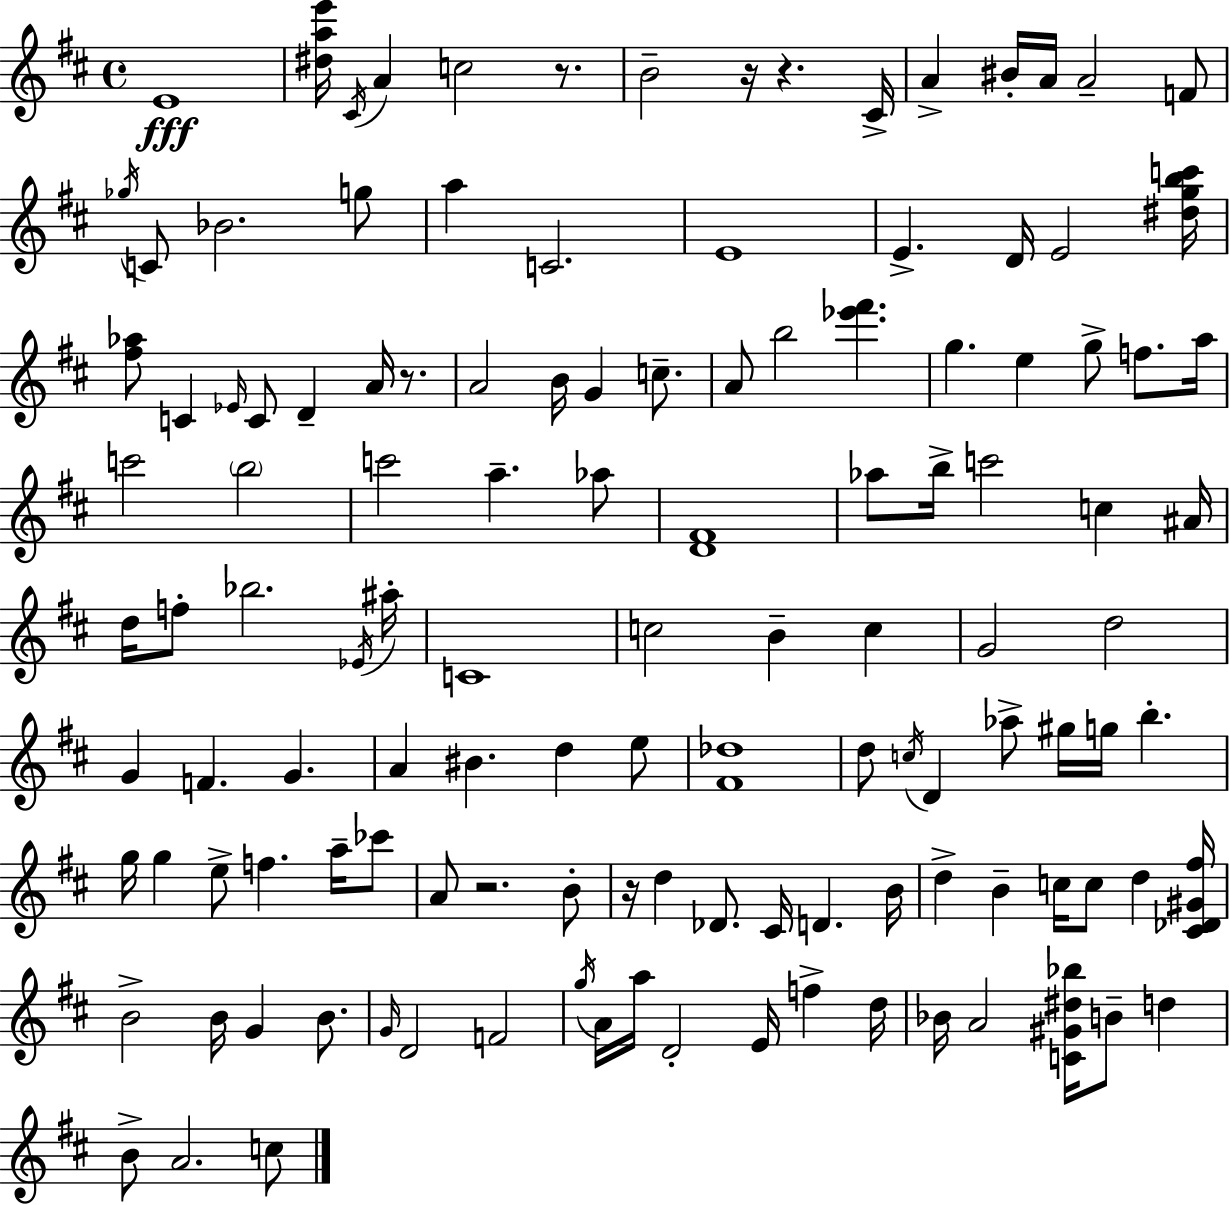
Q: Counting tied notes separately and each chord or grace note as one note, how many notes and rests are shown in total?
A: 125